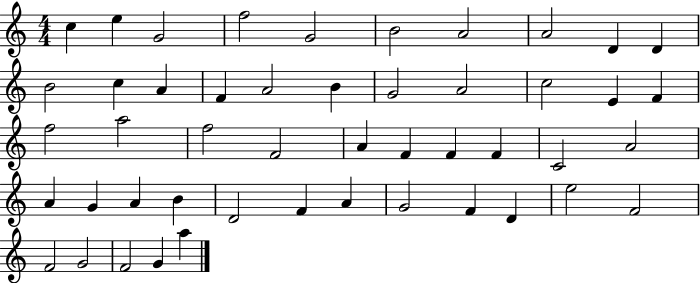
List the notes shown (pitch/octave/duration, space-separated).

C5/q E5/q G4/h F5/h G4/h B4/h A4/h A4/h D4/q D4/q B4/h C5/q A4/q F4/q A4/h B4/q G4/h A4/h C5/h E4/q F4/q F5/h A5/h F5/h F4/h A4/q F4/q F4/q F4/q C4/h A4/h A4/q G4/q A4/q B4/q D4/h F4/q A4/q G4/h F4/q D4/q E5/h F4/h F4/h G4/h F4/h G4/q A5/q